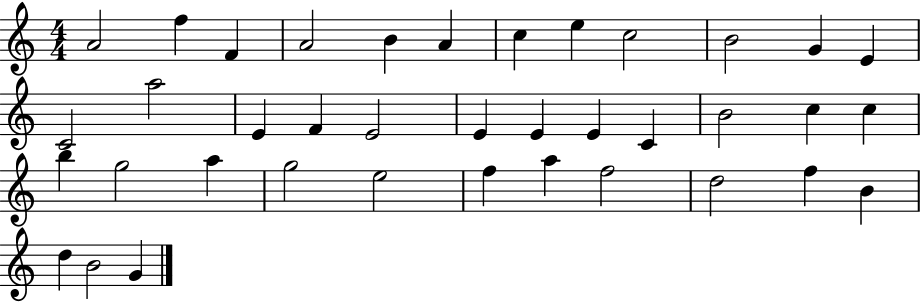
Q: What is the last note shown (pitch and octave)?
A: G4